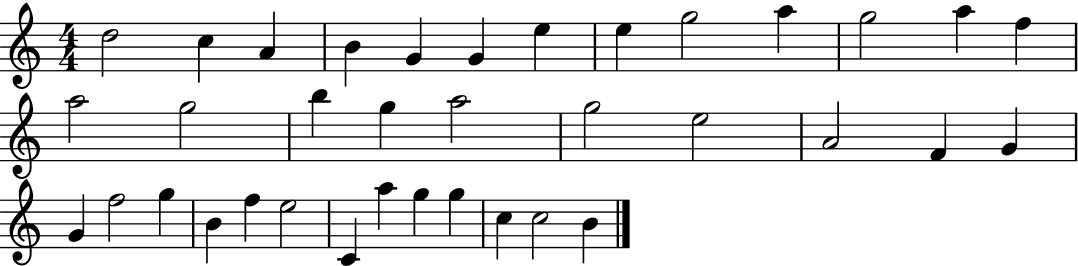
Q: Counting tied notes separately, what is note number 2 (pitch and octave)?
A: C5